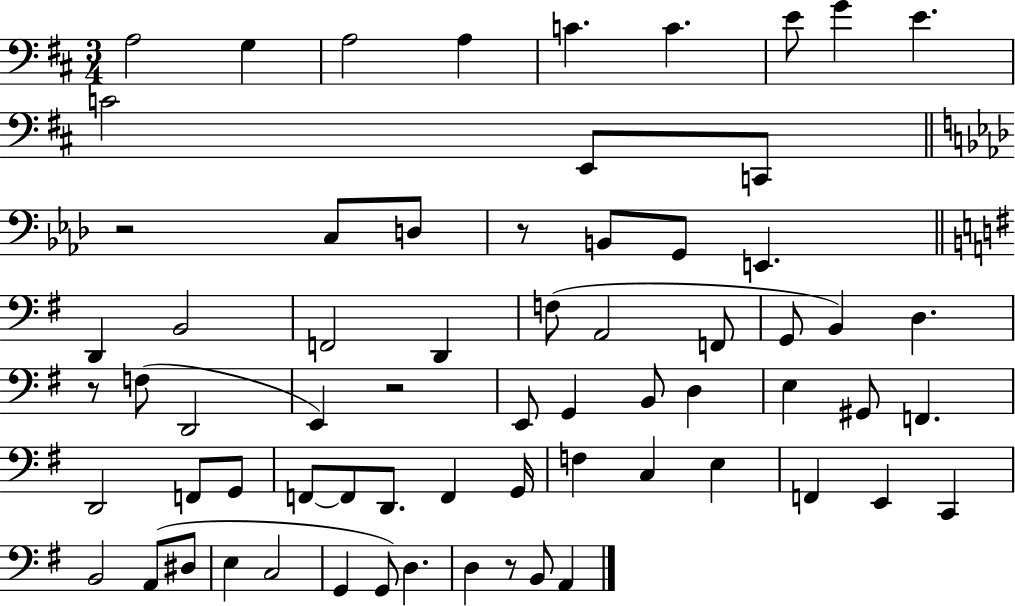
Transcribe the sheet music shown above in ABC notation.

X:1
T:
M:3/4
L:1/8
K:D clef=bass
A,4 G,2 | A,4 A,2 | =C3 =C3 | E G2 E3 |
=C4 E,, =C,, ||
K:Ab clef=bass
z4 C, =D, | z =B,, G,, =E,,3 ||
K:Em clef=bass
D,,2 B,,4 | =F,,4 D,,2 | (=F, A,,4 =F,, | G,, B,,2) D,3 |
z (=F, D,,4 | E,,2) z4 | E,, G,,2 B,, D,2 | E,2 ^G,, =F,,3 |
D,,4 =F,, G,, | =F,,- =F,, D,,3/2 =F,,2 G,,/2 | =F,2 C,2 E,2 | =F,,2 E,,2 C,,2 |
B,,4 (A,, ^D, | E,2 C,4 | G,,2 G,,) D,3 | D,2 z B,, A,,2 |]